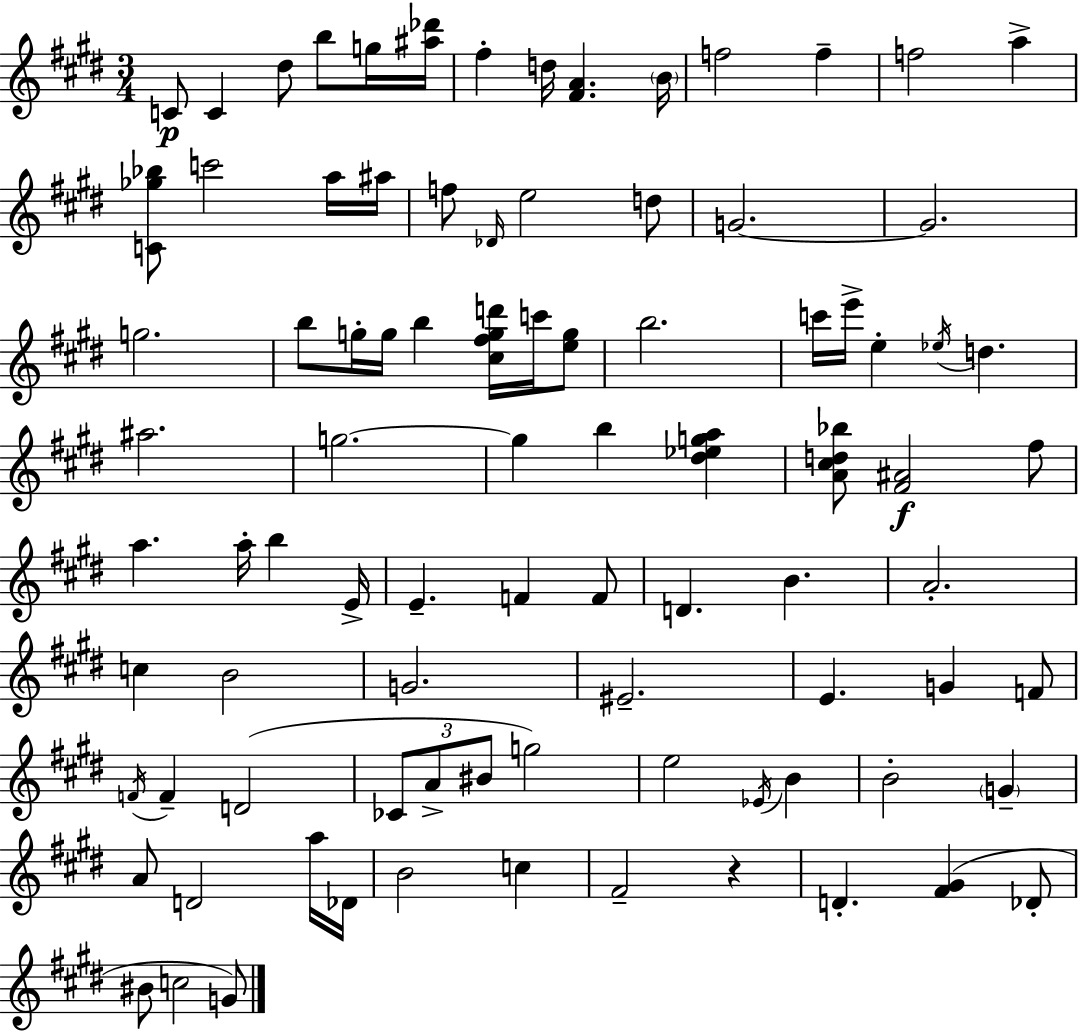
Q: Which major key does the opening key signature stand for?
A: E major